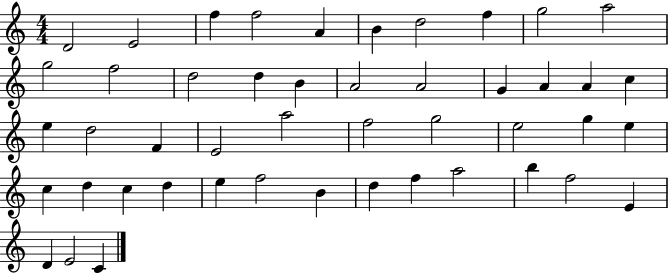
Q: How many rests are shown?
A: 0